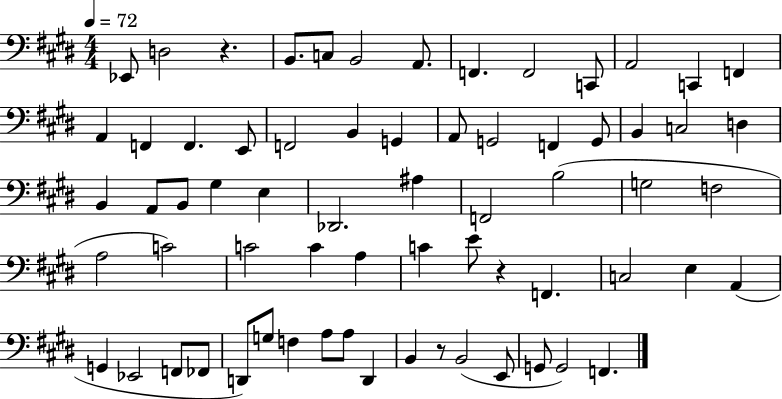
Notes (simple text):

Eb2/e D3/h R/q. B2/e. C3/e B2/h A2/e. F2/q. F2/h C2/e A2/h C2/q F2/q A2/q F2/q F2/q. E2/e F2/h B2/q G2/q A2/e G2/h F2/q G2/e B2/q C3/h D3/q B2/q A2/e B2/e G#3/q E3/q Db2/h. A#3/q F2/h B3/h G3/h F3/h A3/h C4/h C4/h C4/q A3/q C4/q E4/e R/q F2/q. C3/h E3/q A2/q G2/q Eb2/h F2/e Fb2/e D2/e G3/e F3/q A3/e A3/e D2/q B2/q R/e B2/h E2/e G2/e G2/h F2/q.